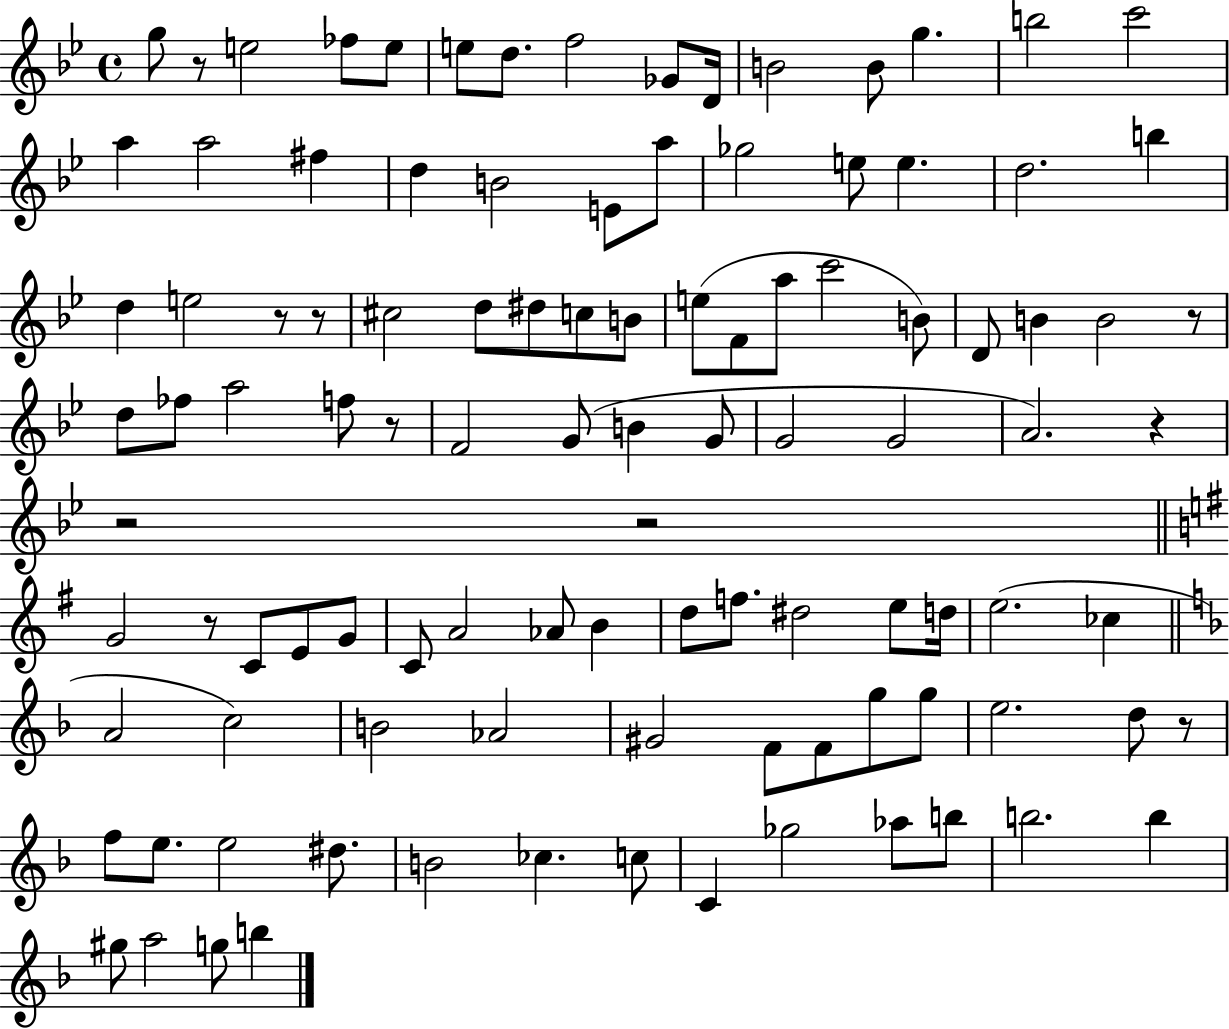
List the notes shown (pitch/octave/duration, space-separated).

G5/e R/e E5/h Fb5/e E5/e E5/e D5/e. F5/h Gb4/e D4/s B4/h B4/e G5/q. B5/h C6/h A5/q A5/h F#5/q D5/q B4/h E4/e A5/e Gb5/h E5/e E5/q. D5/h. B5/q D5/q E5/h R/e R/e C#5/h D5/e D#5/e C5/e B4/e E5/e F4/e A5/e C6/h B4/e D4/e B4/q B4/h R/e D5/e Fb5/e A5/h F5/e R/e F4/h G4/e B4/q G4/e G4/h G4/h A4/h. R/q R/h R/h G4/h R/e C4/e E4/e G4/e C4/e A4/h Ab4/e B4/q D5/e F5/e. D#5/h E5/e D5/s E5/h. Cb5/q A4/h C5/h B4/h Ab4/h G#4/h F4/e F4/e G5/e G5/e E5/h. D5/e R/e F5/e E5/e. E5/h D#5/e. B4/h Cb5/q. C5/e C4/q Gb5/h Ab5/e B5/e B5/h. B5/q G#5/e A5/h G5/e B5/q